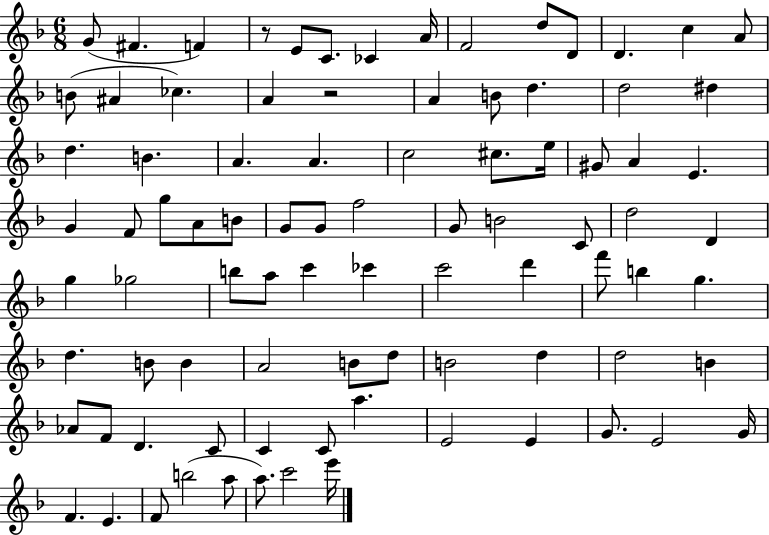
{
  \clef treble
  \numericTimeSignature
  \time 6/8
  \key f \major
  g'8( fis'4. f'4) | r8 e'8 c'8. ces'4 a'16 | f'2 d''8 d'8 | d'4. c''4 a'8 | \break b'8( ais'4 ces''4.) | a'4 r2 | a'4 b'8 d''4. | d''2 dis''4 | \break d''4. b'4. | a'4. a'4. | c''2 cis''8. e''16 | gis'8 a'4 e'4. | \break g'4 f'8 g''8 a'8 b'8 | g'8 g'8 f''2 | g'8 b'2 c'8 | d''2 d'4 | \break g''4 ges''2 | b''8 a''8 c'''4 ces'''4 | c'''2 d'''4 | f'''8 b''4 g''4. | \break d''4. b'8 b'4 | a'2 b'8 d''8 | b'2 d''4 | d''2 b'4 | \break aes'8 f'8 d'4. c'8 | c'4 c'8 a''4. | e'2 e'4 | g'8. e'2 g'16 | \break f'4. e'4. | f'8 b''2( a''8 | a''8.) c'''2 e'''16 | \bar "|."
}